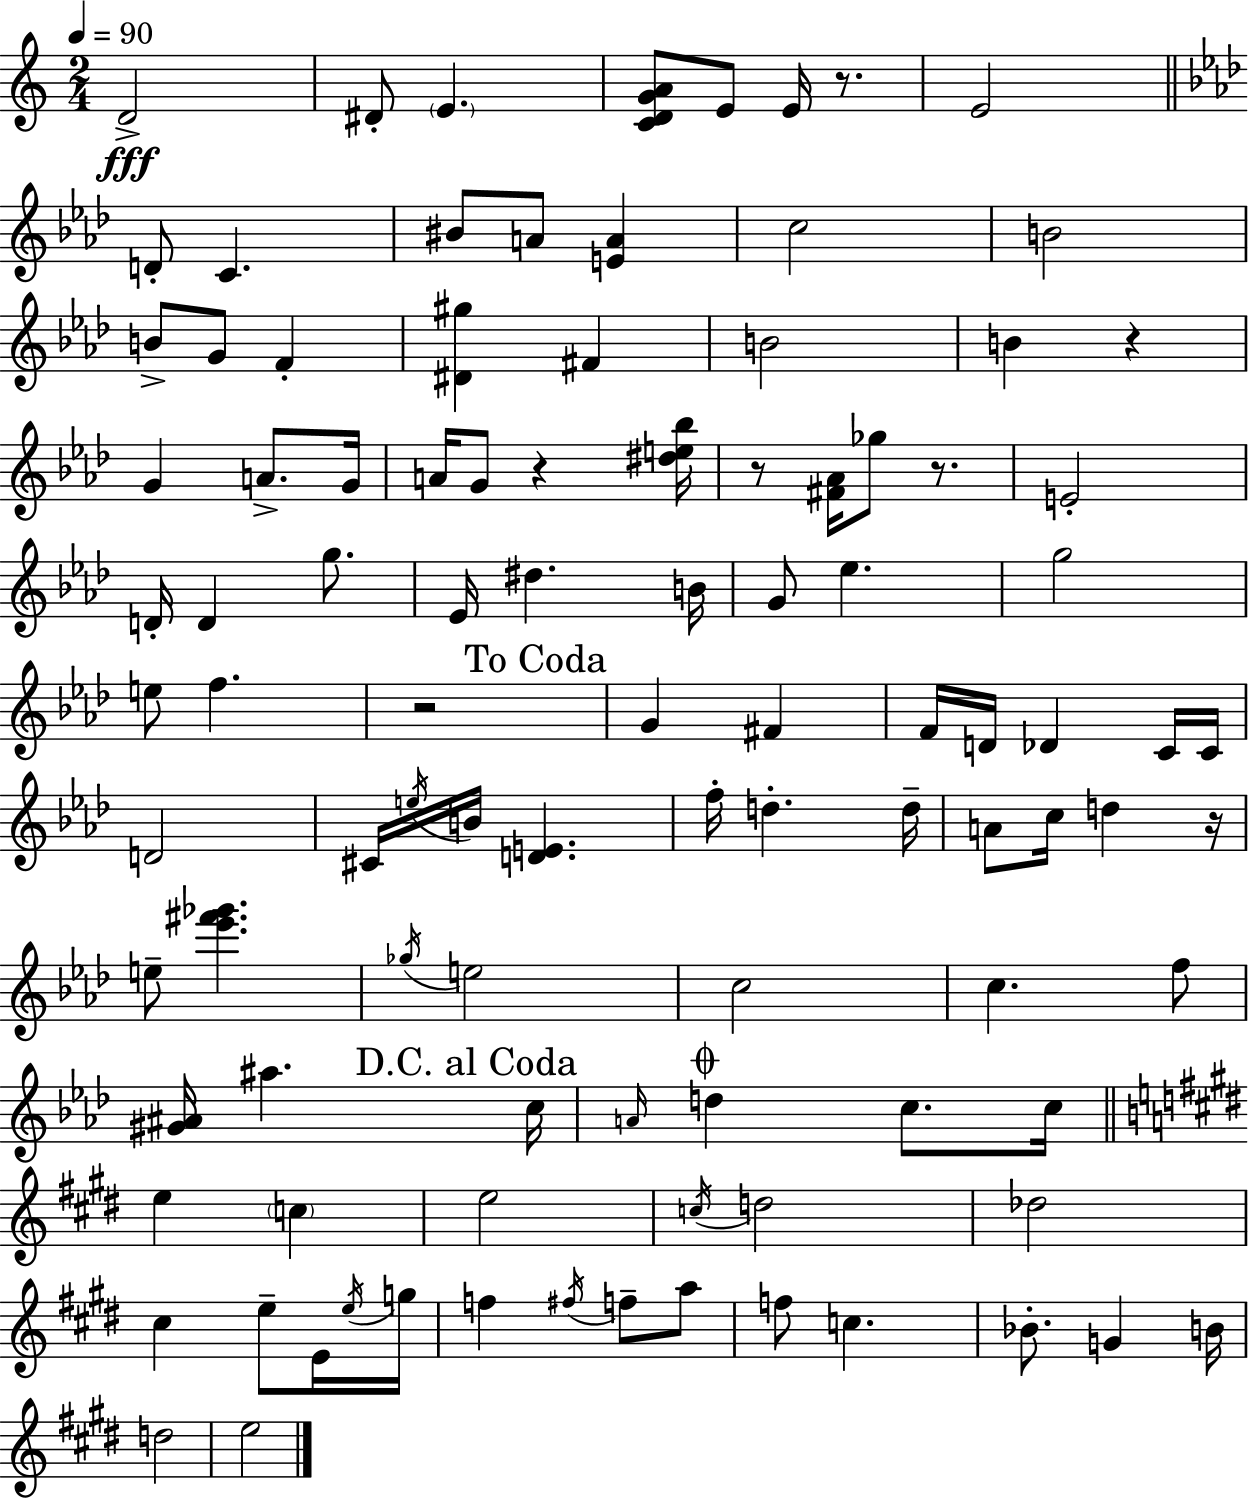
{
  \clef treble
  \numericTimeSignature
  \time 2/4
  \key c \major
  \tempo 4 = 90
  d'2->\fff | dis'8-. \parenthesize e'4. | <c' d' g' a'>8 e'8 e'16 r8. | e'2 | \break \bar "||" \break \key aes \major d'8-. c'4. | bis'8 a'8 <e' a'>4 | c''2 | b'2 | \break b'8-> g'8 f'4-. | <dis' gis''>4 fis'4 | b'2 | b'4 r4 | \break g'4 a'8.-> g'16 | a'16 g'8 r4 <dis'' e'' bes''>16 | r8 <fis' aes'>16 ges''8 r8. | e'2-. | \break d'16-. d'4 g''8. | ees'16 dis''4. b'16 | g'8 ees''4. | g''2 | \break e''8 f''4. | r2 | \once \override Score.RehearsalMark.break-visibility = #begin-of-line-invisible \once \override Score.RehearsalMark.self-alignment-X = #RIGHT \mark "To Coda" g'4 fis'4 | f'16 d'16 des'4 c'16 c'16 | \break d'2 | cis'16 \acciaccatura { e''16 } b'16 <d' e'>4. | f''16-. d''4.-. d''16-- | a'8 c''16 d''4 r16 | \break e''8-- <ees''' fis''' ges'''>4. | \acciaccatura { ges''16 } e''2 | c''2 | c''4. f''8 | \break <gis' ais'>16 ais''4. c''16 | \once \override Score.RehearsalMark.break-visibility = #begin-of-line-invisible \once \override Score.RehearsalMark.self-alignment-X = #RIGHT \mark "D.C. al Coda" \grace { a'16 } <>^\markup { \musicglyph "scripts.coda" } d''4 c''8. c''16 | \bar "||" \break \key e \major e''4 \parenthesize c''4 | e''2 | \acciaccatura { c''16 } d''2 | des''2 | \break cis''4 e''8-- e'16 \acciaccatura { e''16 } g''16 | f''4 \acciaccatura { fis''16 } f''8-- a''8 | f''8 c''4. | bes'8.-. g'4 b'16 | \break d''2 | e''2 | \bar "|."
}